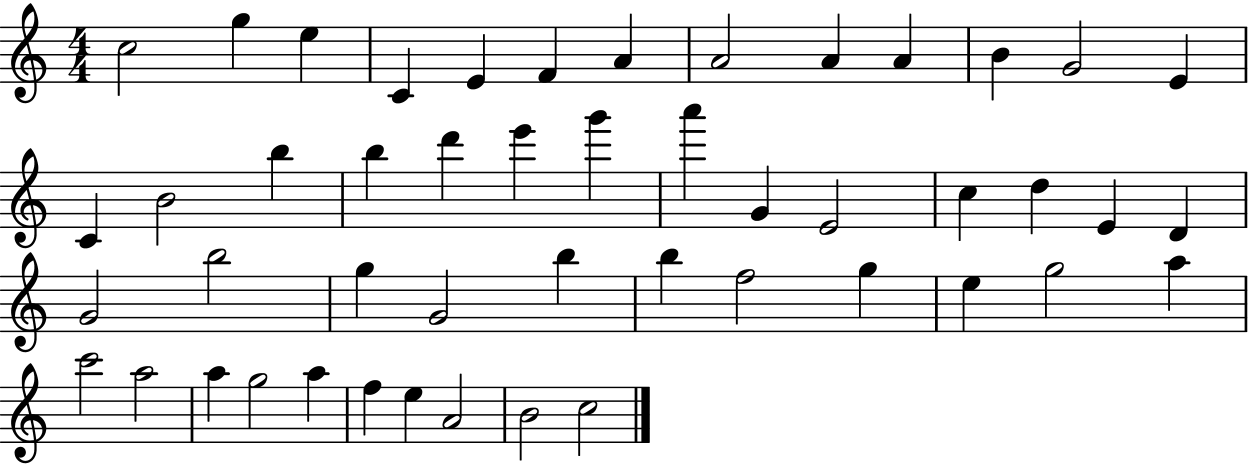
C5/h G5/q E5/q C4/q E4/q F4/q A4/q A4/h A4/q A4/q B4/q G4/h E4/q C4/q B4/h B5/q B5/q D6/q E6/q G6/q A6/q G4/q E4/h C5/q D5/q E4/q D4/q G4/h B5/h G5/q G4/h B5/q B5/q F5/h G5/q E5/q G5/h A5/q C6/h A5/h A5/q G5/h A5/q F5/q E5/q A4/h B4/h C5/h